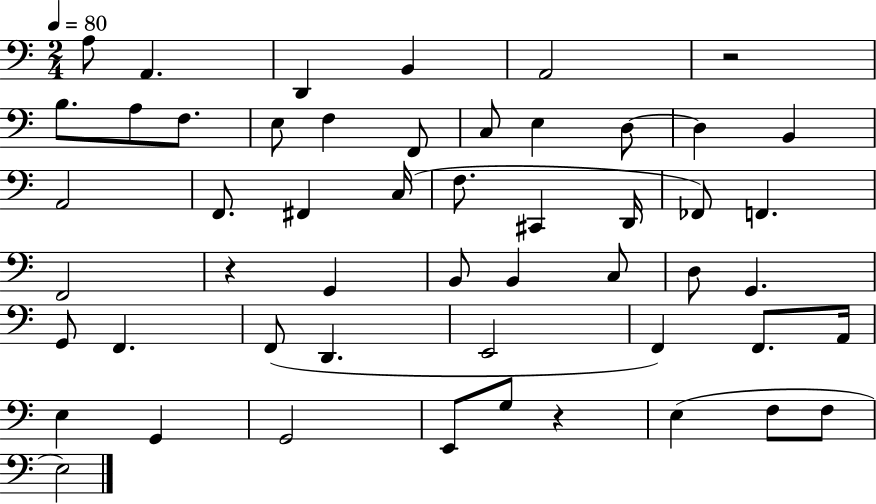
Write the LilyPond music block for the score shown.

{
  \clef bass
  \numericTimeSignature
  \time 2/4
  \key c \major
  \tempo 4 = 80
  a8 a,4. | d,4 b,4 | a,2 | r2 | \break b8. a8 f8. | e8 f4 f,8 | c8 e4 d8~ | d4 b,4 | \break a,2 | f,8. fis,4 c16( | f8. cis,4 d,16 | fes,8) f,4. | \break f,2 | r4 g,4 | b,8 b,4 c8 | d8 g,4. | \break g,8 f,4. | f,8( d,4. | e,2 | f,4) f,8. a,16 | \break e4 g,4 | g,2 | e,8 g8 r4 | e4( f8 f8 | \break e2) | \bar "|."
}